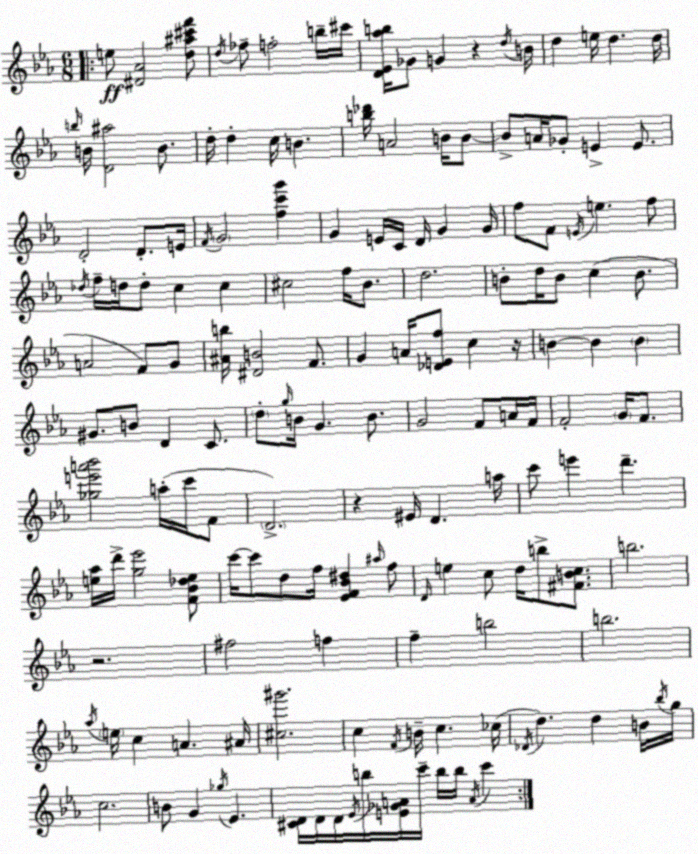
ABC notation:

X:1
T:
M:6/8
L:1/8
K:Eb
|: !ff!=e [^DA]4 [=d^a^c'f'] | {/d/2} !tenuto!_f .=f4 !tenuto!=b/2 ^c'/2 | [DEa=b]/2 _G =G2 z2 {/d/2} =B/2 | d2 =e/2 d3 d/2 |
{=b/2} =B/2 [D^a]4 =B3/2 | .d/2 .d2 c/2 =B3 | [=b_d']/2 =A4 =B/2 =B- | !accent!=B =A/2 ._G !accent!=E2 =E3/2 |
.D4 .D3/2 =E/2 | {/F/2} G4 [fc'g']2 | G2 =E/2 C/2 D/2 G2 G/2 | f F {/=E/2} =e3 f |
{/_d/2} !tenuto!f/2 =d/2 .=d c2 c2 | ^c4 f/2 B3/2 | d6 | .=B d/2 =B (c2 =B3/2 |
=A4 F) G | [^A=b]/2 [^D=B]4 F3/2 | G2 =A/2 [_D=Ef] c2 z/2 | =B2- =B2 =B2 |
^G3/2 =B D2 C3/2 | .d {g/2} =B/2 G3 =B3/2 | G4 F =A/2 F/2 | .F4 G/2 F3/2 |
[_g=e'=a'b']4 (.=a/2 c'/2 F | !accent!D6) | z2 ^E/2 D3 =a/2 | c' =e'2 !tenuto!d'3 |
[=ea]/2 !accent!d'/2 [g_e']4 [FB_d=e] | c'/2- c' d f/2 [EFB^d]2 {^a/2} f | {D/2} =e2 c d/2 !accent!=b [^F=Bc]3/2 | =b6 |
z6 | ^f4 =f2 | !tenuto!f2 =b4 | =b6 |
{/a/2} =e/2 c2 =A3 ^A/2 | [^c^g']6 | c2 {/F/2} !tenuto!=B/2 c3 (_c/2 | {/_D/2} =d3) =d2 =B/2 {/_b/2} g/2 |
c6 | =B G2 {/_g/2} E3 | [^CD]/2 D/2 D/2 {/E/2} =b/2 [=E_G=A]/2 !tenuto!=c'/2 =b/2 =b/2 {/=A/2} =c'2 :|